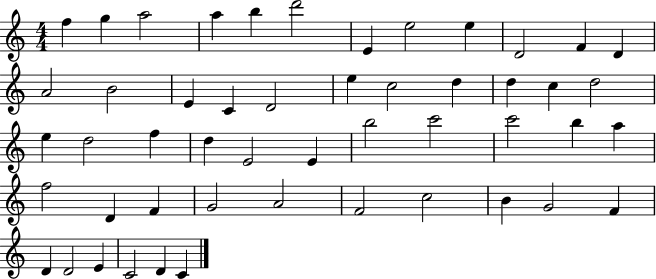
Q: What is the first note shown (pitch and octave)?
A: F5